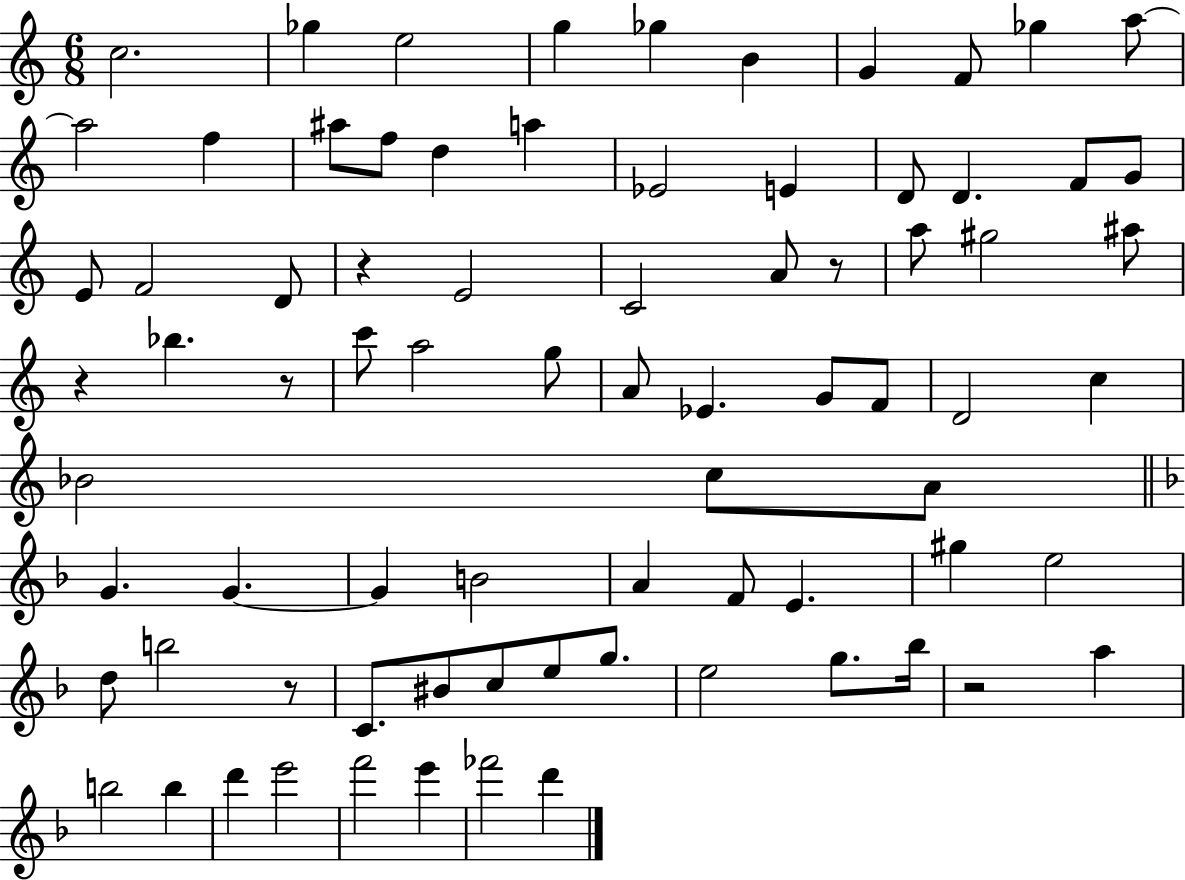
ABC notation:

X:1
T:
M:6/8
L:1/8
K:C
c6 | _g2 e4 | g2 _g2 B2 | G2 F _g2 a- |
a4 f2 | ^a f d2 =a2 | _E4 =E2 | D D3 F G |
E F4 D | z2 E4 | C4 A z | a ^g4 ^a |
z2 _b3 z | c' a4 g | A _E3 G F | D4 c2 |
_B4 c A ||
K:Dm
G3 G3- | G2 =B4 | A2 F E3 | ^g2 e4 |
d =b4 z | C3/2 ^B c e g3/2 | e4 g3/2 b/2 | z4 a2 |
=b4 =b2 | d'2 e'4 | f'4 e'2 | _f'4 d'2 |]